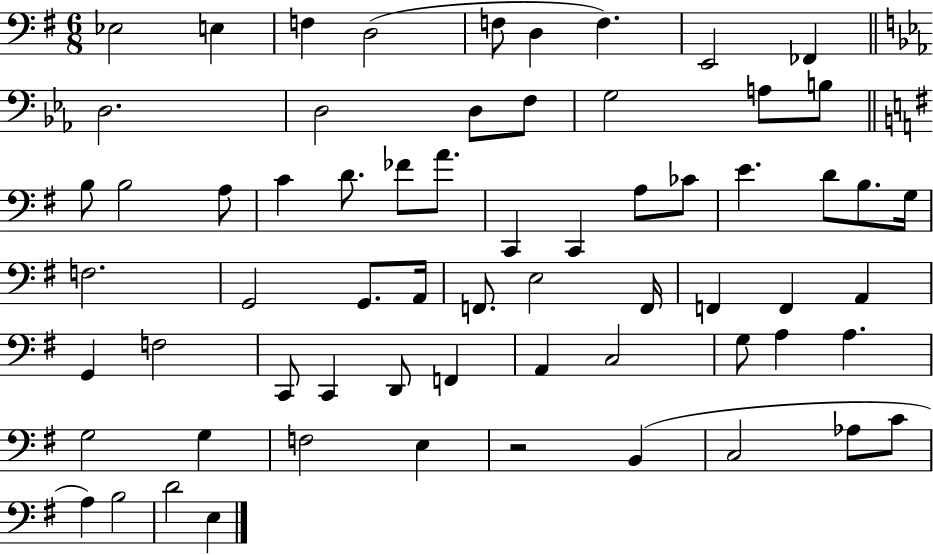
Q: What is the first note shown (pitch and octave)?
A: Eb3